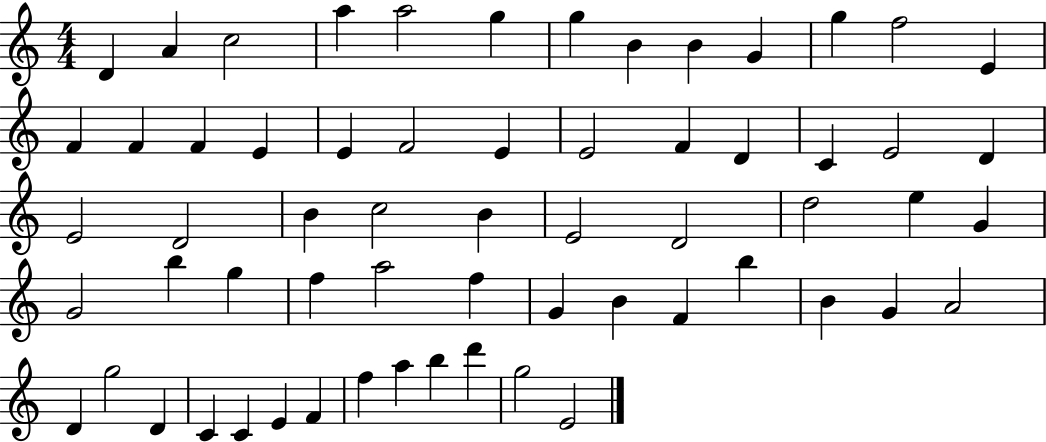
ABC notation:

X:1
T:
M:4/4
L:1/8
K:C
D2 A2 c4 | a2 a4 g2 | g2 B2 B2 G2 | g2 f4 E2 |
F2 F2 F2 E2 | E2 F4 E2 | E4 F2 D2 | C2 E4 D2 |
E4 D4 | B2 c4 B2 | E4 D4 | d4 e2 G2 |
G4 b2 g2 | f2 a4 f2 | G2 B2 F2 b2 | B2 G2 A4 |
D2 g4 D2 | C2 C2 E2 F2 | f2 a2 b2 d'2 | g4 E4 |]